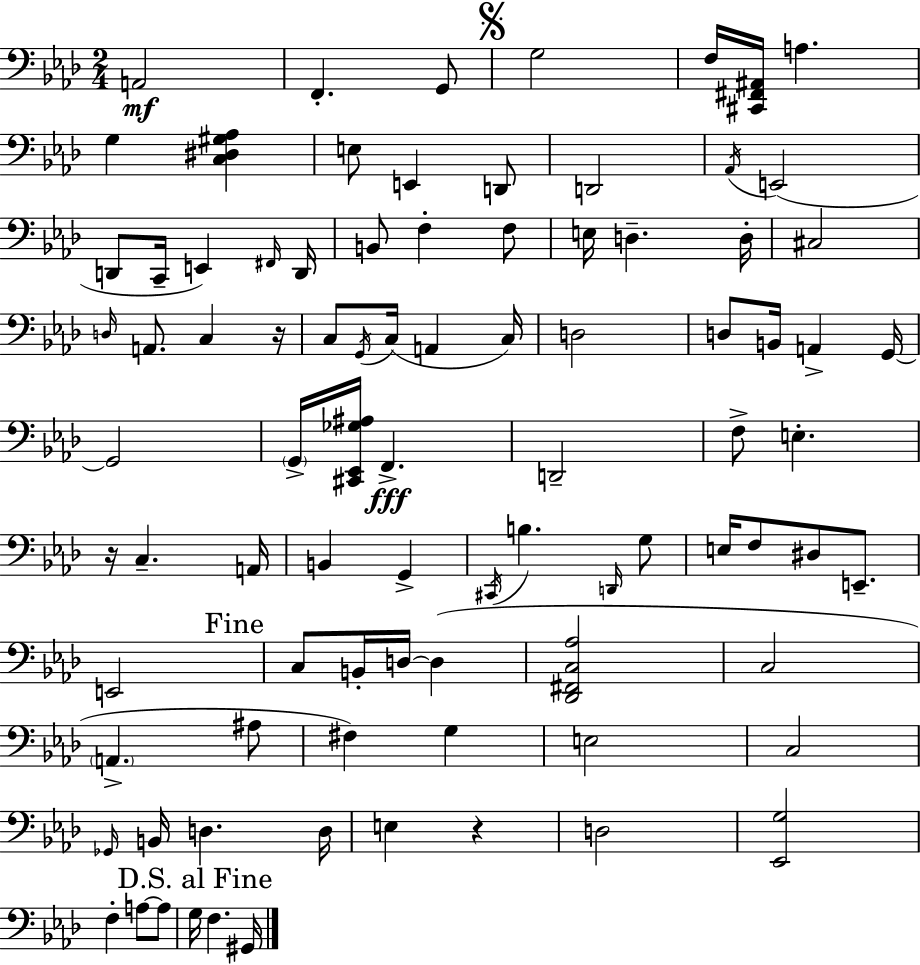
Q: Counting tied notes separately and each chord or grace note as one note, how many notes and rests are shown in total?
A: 88